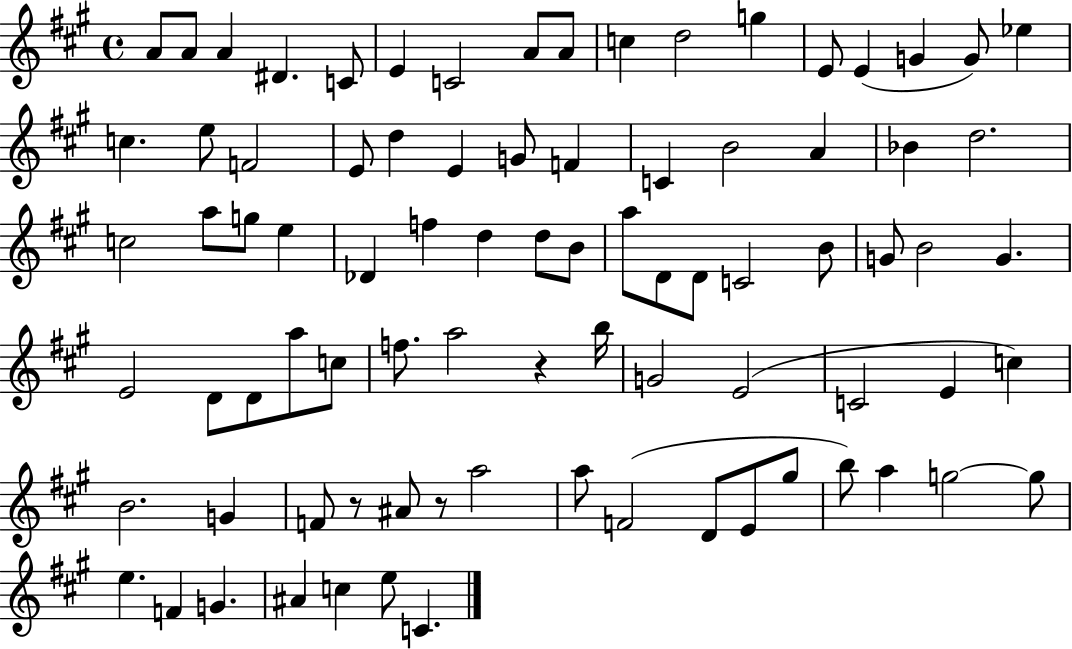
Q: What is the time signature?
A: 4/4